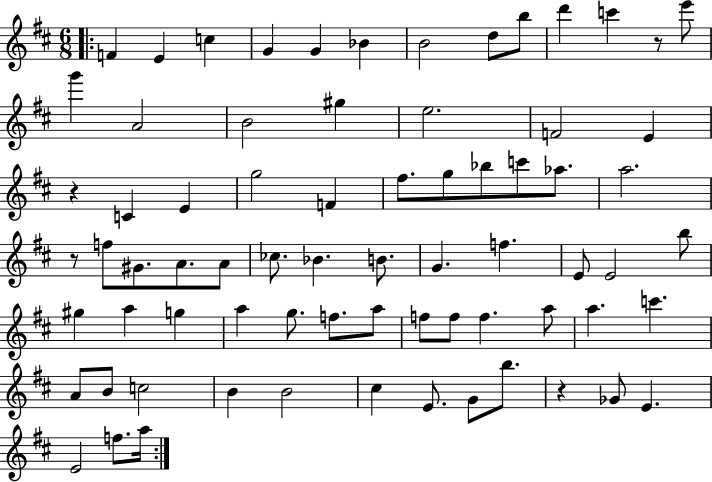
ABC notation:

X:1
T:
M:6/8
L:1/8
K:D
|: =F2 E2 =c2 | G2 G2 _B2 | B4 d b | d'2 =c'2 z e' |
g'2 A4 | B4 ^g2 | e6 | =F4 E2 |
z2 =C2 E2 | g4 =F2 | f3/2 g _b =c' _a3/2 | a6 |
z =f ^G3/2 A3/2 A | _c3/2 _B3 =B3/2 | G3 =f3 | E E4 b |
^g2 a2 =g2 | a2 g3/2 =f3/2 a | =f =f =f3 a | a3 =c'3 |
A B =c4 | B2 B4 | c2 E3/2 G b3/2 | z2 _G E3 |
E4 =f3/2 a/2 :|